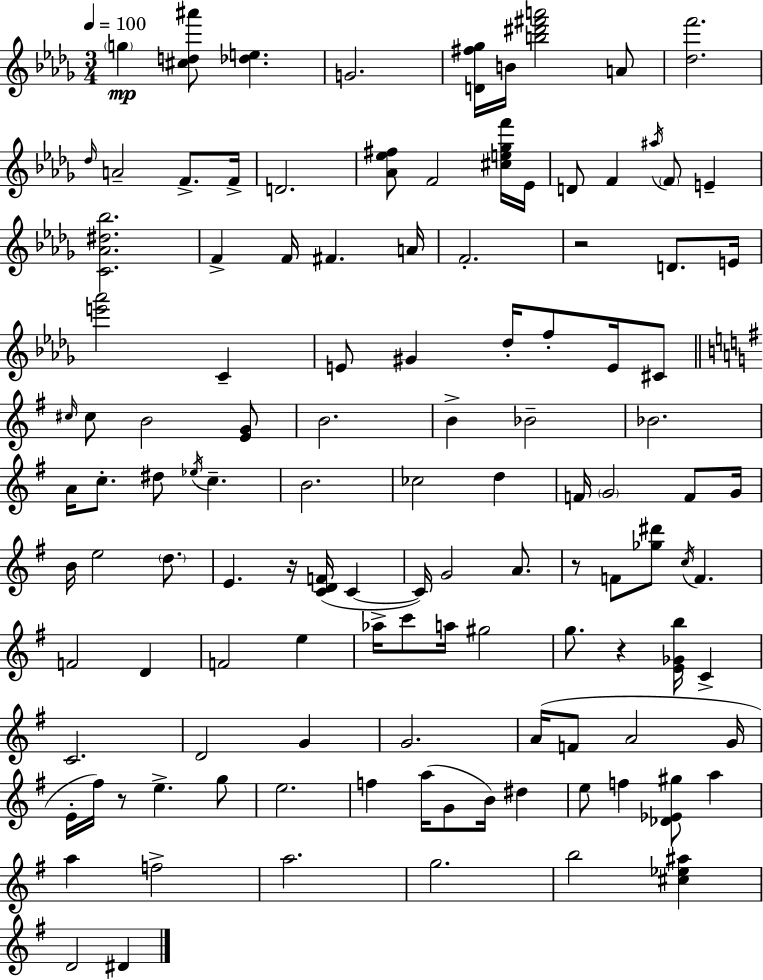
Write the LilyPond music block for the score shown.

{
  \clef treble
  \numericTimeSignature
  \time 3/4
  \key bes \minor
  \tempo 4 = 100
  \parenthesize g''4\mp <cis'' d'' ais'''>8 <des'' e''>4. | g'2. | <d' fis'' ges''>16 b'16 <b'' dis''' fis''' a'''>2 a'8 | <des'' f'''>2. | \break \grace { des''16 } a'2-- f'8.-> f'16-> | d'2. | <aes' ees'' fis''>8 f'2 <cis'' e'' ges'' f'''>16 ees'16 | d'8 f'4 \acciaccatura { ais''16 } \parenthesize f'8 e'4-- | \break <c' aes' dis'' bes''>2. | f'4-> f'16 fis'4. a'16 | f'2.-. | r2 d'8. e'16 | \break <e''' aes'''>2 c'4-- | e'8 gis'4 des''16-. f''8-. e'16 cis'8 | \bar "||" \break \key g \major \grace { cis''16 } cis''8 b'2 <e' g'>8 | b'2. | b'4-> bes'2-- | bes'2. | \break a'16 c''8.-. dis''8 \acciaccatura { ees''16 } c''4.-- | b'2. | ces''2 d''4 | f'16 \parenthesize g'2 f'8 g'16 | \break b'16 e''2 \parenthesize d''8. | e'4. r16 <c' d' f'>16( c'4~ | c'16) g'2 a'8. | r8 f'8 <ges'' dis'''>8 \acciaccatura { c''16 } f'4. | \break f'2 d'4 | f'2 e''4 | aes''16-> c'''8 a''16 gis''2 | g''8. r4 <e' ges' b''>16 c'4-> | \break c'2. | d'2 g'4 | g'2. | a'16( f'8 a'2 g'16 | \break e'16-. fis''16) r8 e''4.-> g''8 | e''2. | f''4 a''16( g'8 b'16) dis''4 | e''8 f''4 <des' ees' gis''>8 a''4 | \break a''4 f''2-> | a''2. | g''2. | b''2 <cis'' ees'' ais''>4 | \break d'2 dis'4 | \bar "|."
}